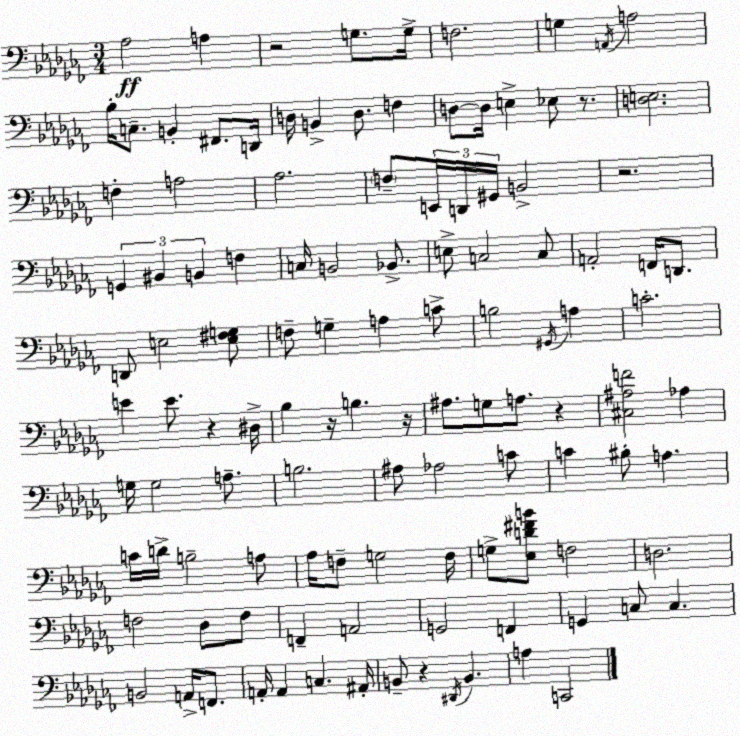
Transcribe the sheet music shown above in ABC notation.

X:1
T:
M:3/4
L:1/8
K:Abm clef=bass
!ff!A,4 =A,2 | z4 =G,3/2 !accent!=G,/2 | =F,6 | =G,2 {/=A,,/2} =A,4 |
.B,/2 !tenuto!=C,3/2 .=B,,2 ^F,,3/2 =D,,/2 | =D,/2 !accent!=B,,2 =D,3/2 =F,2 | =D,- =D,/2 !accent!=E,2 _E, z3/2 | [=D,=E,]6 |
.=F,2 =A,4 | A,6 | !tenuto!=F, (3=E,,/2 =D,,/2 ^G,,/2 !accent!=B,,4 | z6 |
(3=G,,2 ^B,,2 =B,,2 =F,2 | =C,/2 =B,,4 !accent!_B,,3/2 | !accent!=E, =C,4 =C, | .=A,,4 =F,,/2 =D,,3/2 |
=D,, =E,4 [=E,^F,=G,] | !tenuto!=F, !tenuto!=G,2 =A,2 !accent!=C | =B,4 {/^G,,/2} =A,2 | .=C6 |
=E2 =E3/2 z2 !accent!^D,/2 | B,2 z/2 =B,3 z/2 | ^A,3/2 =G, =A,3/2 z2 | [^C,^A,=F]4 _A,2 |
=G,/2 =G,4 !tenuto!=A,3/2 | =B,6 | ^A, _A,4 =C | =C2 .^B, =A,3 |
=C/2 !accent!=D/2 !tenuto!=B,4 =A, | A,/2 !tenuto!=F, =G,4 =F,/2 | !accent!=G, [E,=D^F=B] =F,4 | =D,6 |
=F,4 D, =F, | !tenuto!=F,,2 =A,,4 | =G,,4 =F,,2 | =G,,2 =C, =C,3 |
=B,,4 !accent!=A,,/2 =F,,3/2 | .=A,,/2 =A,,2 =C,3 .^A,,/2 | !tenuto!=B,, z2 {/^D,,/2} =B,,3 | =A,2 =C,,4 |]